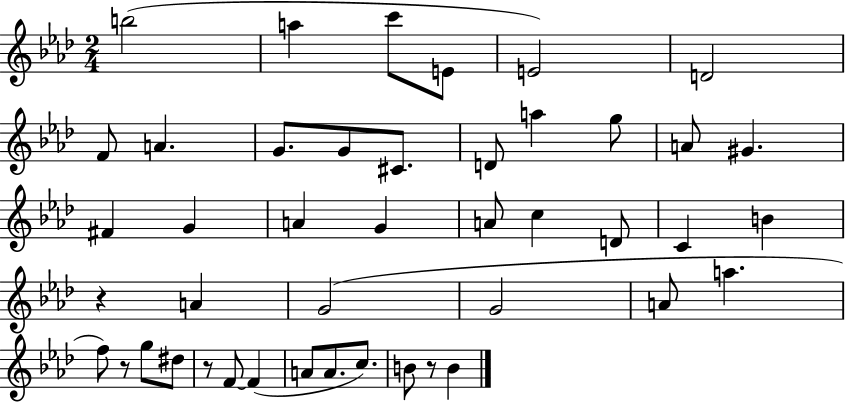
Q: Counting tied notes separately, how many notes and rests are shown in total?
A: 44